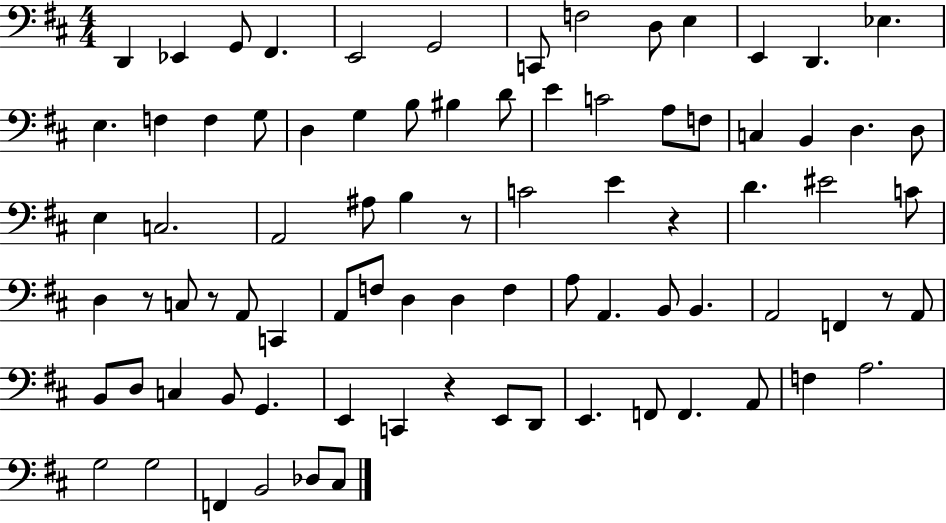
X:1
T:
M:4/4
L:1/8
K:D clef=bass
D,,2 _E,,2 G,, F,,3 | E,,4 G,,4 | =C,, =F,4 D, E,2 | E,,2 D,,3 _E,3 |
E,3 =F,2 =F,2 G, | D,2 G,2 B, ^B,2 D | E2 =C4 A, =F, | =C,2 B,,2 D,3 D, |
E,2 =C,6 | A,,4 ^A, B,2 z | =C4 E2 z2 | D3 ^E4 =C |
D,2 z =C, z A,, =C,,2 | A,, =F, D,2 D,2 =F,2 | A, A,,3 B,, B,,3 | A,,4 =F,,2 z A,, |
B,, D, =C,2 B,, G,,3 | E,,2 =C,,2 z2 E,, D,, | E,,3 =F,, =F,,3 A,, | =F,2 A,6 |
G,4 G,4 | =F,,2 B,,4 _D, C, |]